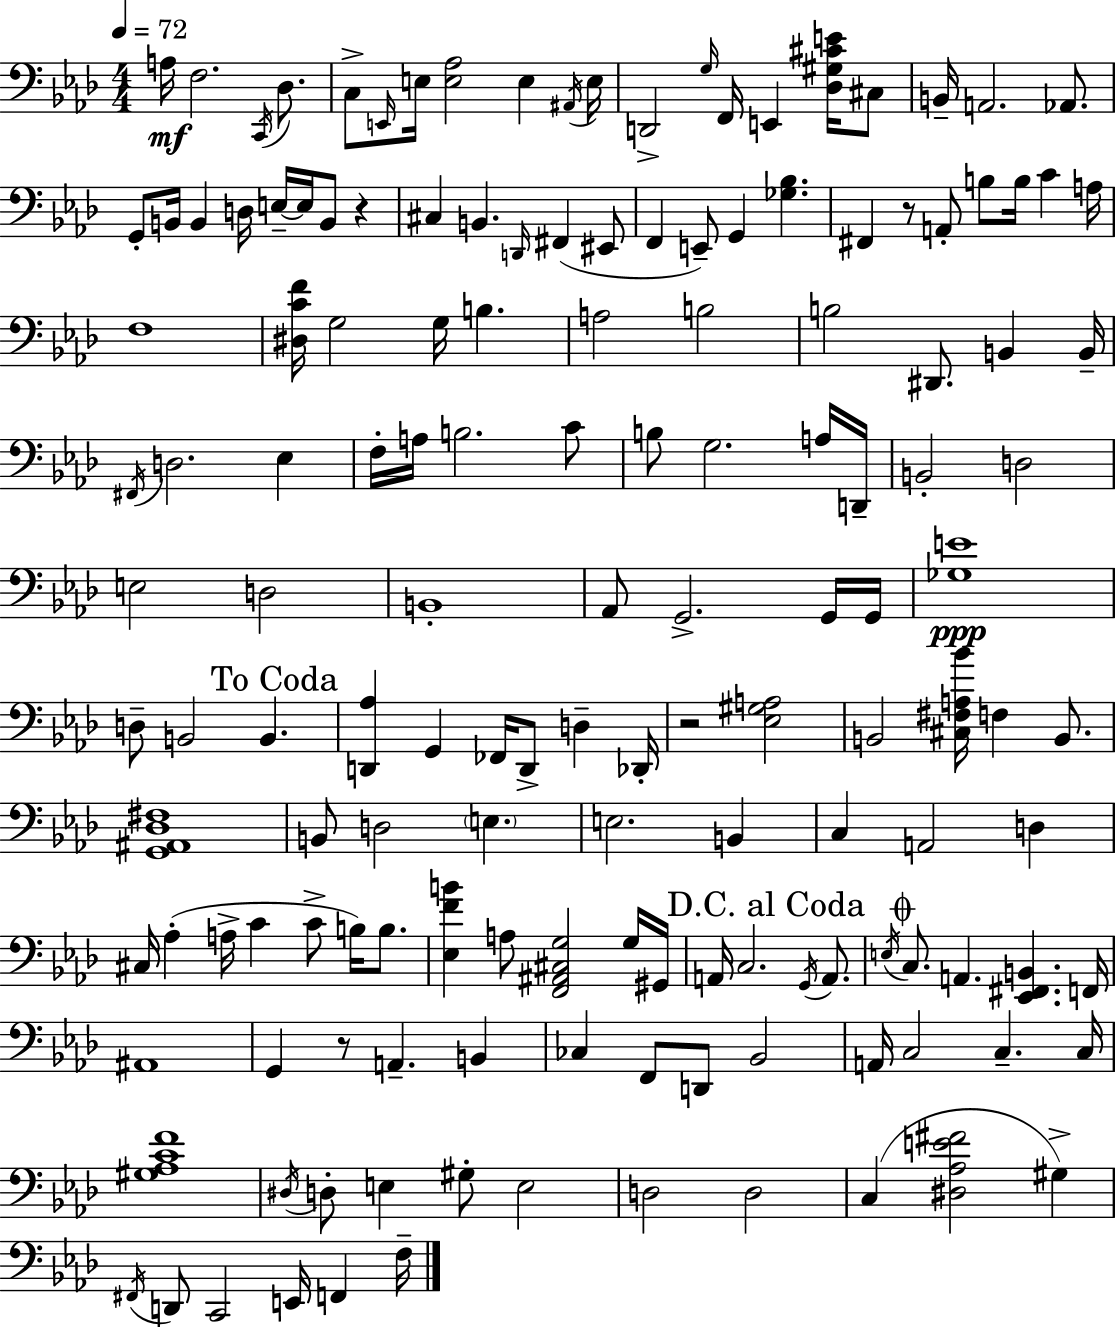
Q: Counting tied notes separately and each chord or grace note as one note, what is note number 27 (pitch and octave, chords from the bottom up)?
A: B2